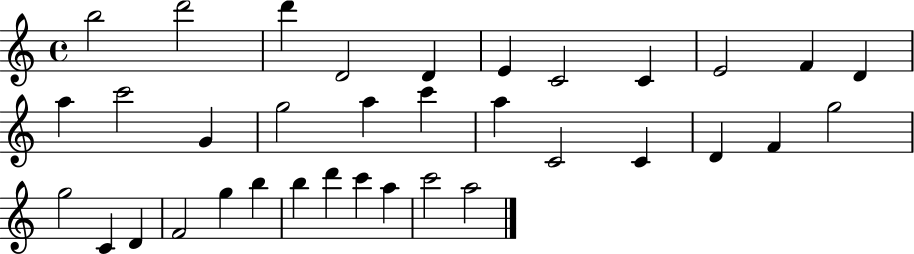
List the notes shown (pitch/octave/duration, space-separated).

B5/h D6/h D6/q D4/h D4/q E4/q C4/h C4/q E4/h F4/q D4/q A5/q C6/h G4/q G5/h A5/q C6/q A5/q C4/h C4/q D4/q F4/q G5/h G5/h C4/q D4/q F4/h G5/q B5/q B5/q D6/q C6/q A5/q C6/h A5/h